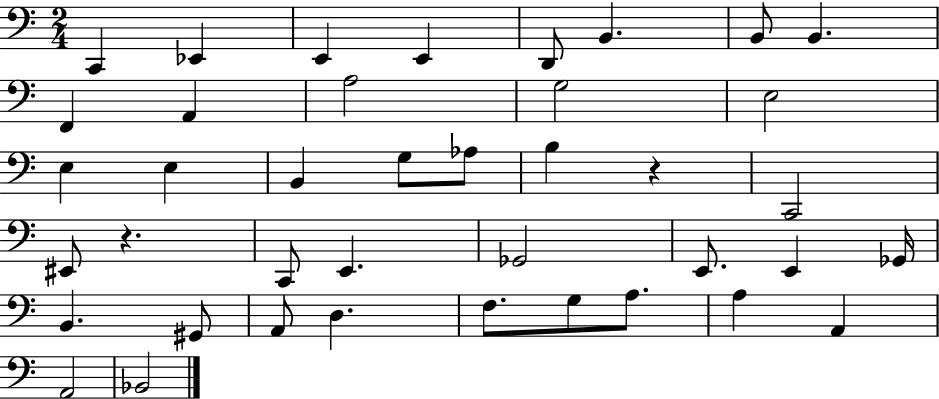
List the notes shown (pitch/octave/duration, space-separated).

C2/q Eb2/q E2/q E2/q D2/e B2/q. B2/e B2/q. F2/q A2/q A3/h G3/h E3/h E3/q E3/q B2/q G3/e Ab3/e B3/q R/q C2/h E#2/e R/q. C2/e E2/q. Gb2/h E2/e. E2/q Gb2/s B2/q. G#2/e A2/e D3/q. F3/e. G3/e A3/e. A3/q A2/q A2/h Bb2/h